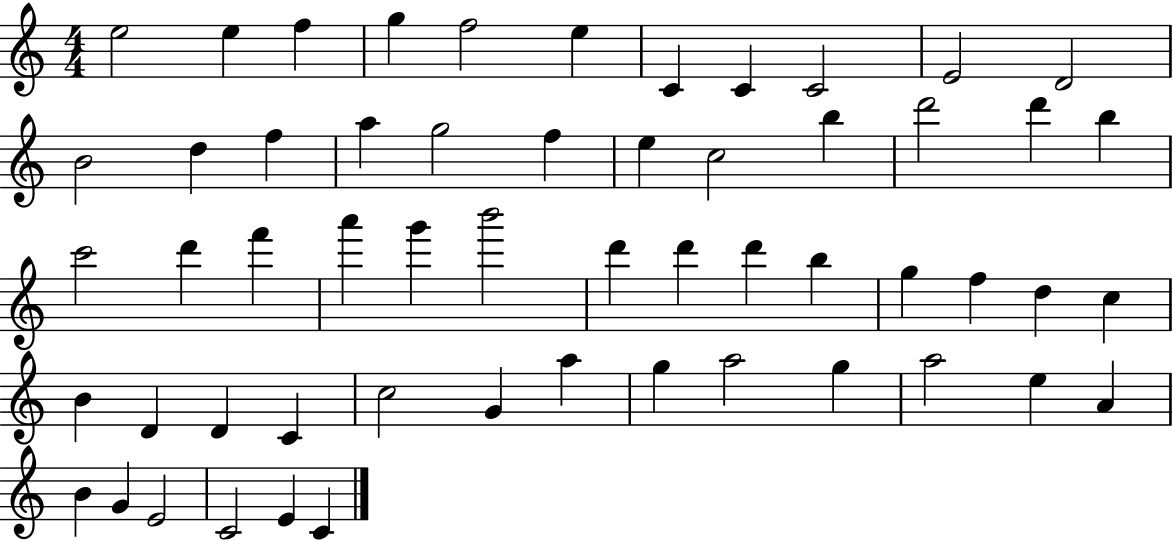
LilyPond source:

{
  \clef treble
  \numericTimeSignature
  \time 4/4
  \key c \major
  e''2 e''4 f''4 | g''4 f''2 e''4 | c'4 c'4 c'2 | e'2 d'2 | \break b'2 d''4 f''4 | a''4 g''2 f''4 | e''4 c''2 b''4 | d'''2 d'''4 b''4 | \break c'''2 d'''4 f'''4 | a'''4 g'''4 b'''2 | d'''4 d'''4 d'''4 b''4 | g''4 f''4 d''4 c''4 | \break b'4 d'4 d'4 c'4 | c''2 g'4 a''4 | g''4 a''2 g''4 | a''2 e''4 a'4 | \break b'4 g'4 e'2 | c'2 e'4 c'4 | \bar "|."
}